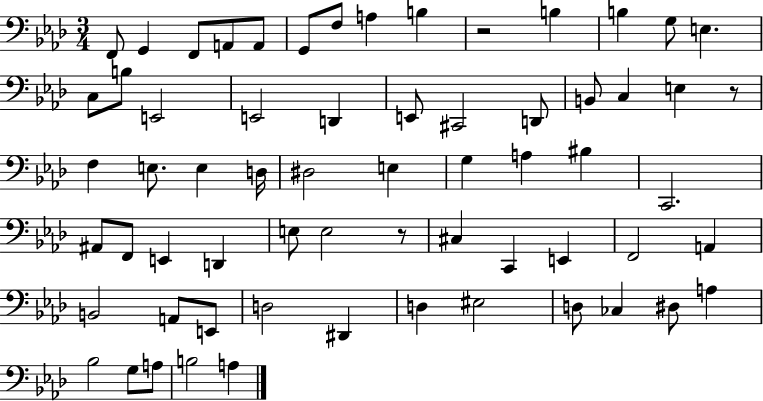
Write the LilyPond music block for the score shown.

{
  \clef bass
  \numericTimeSignature
  \time 3/4
  \key aes \major
  f,8 g,4 f,8 a,8 a,8 | g,8 f8 a4 b4 | r2 b4 | b4 g8 e4. | \break c8 b8 e,2 | e,2 d,4 | e,8 cis,2 d,8 | b,8 c4 e4 r8 | \break f4 e8. e4 d16 | dis2 e4 | g4 a4 bis4 | c,2. | \break ais,8 f,8 e,4 d,4 | e8 e2 r8 | cis4 c,4 e,4 | f,2 a,4 | \break b,2 a,8 e,8 | d2 dis,4 | d4 eis2 | d8 ces4 dis8 a4 | \break bes2 g8 a8 | b2 a4 | \bar "|."
}